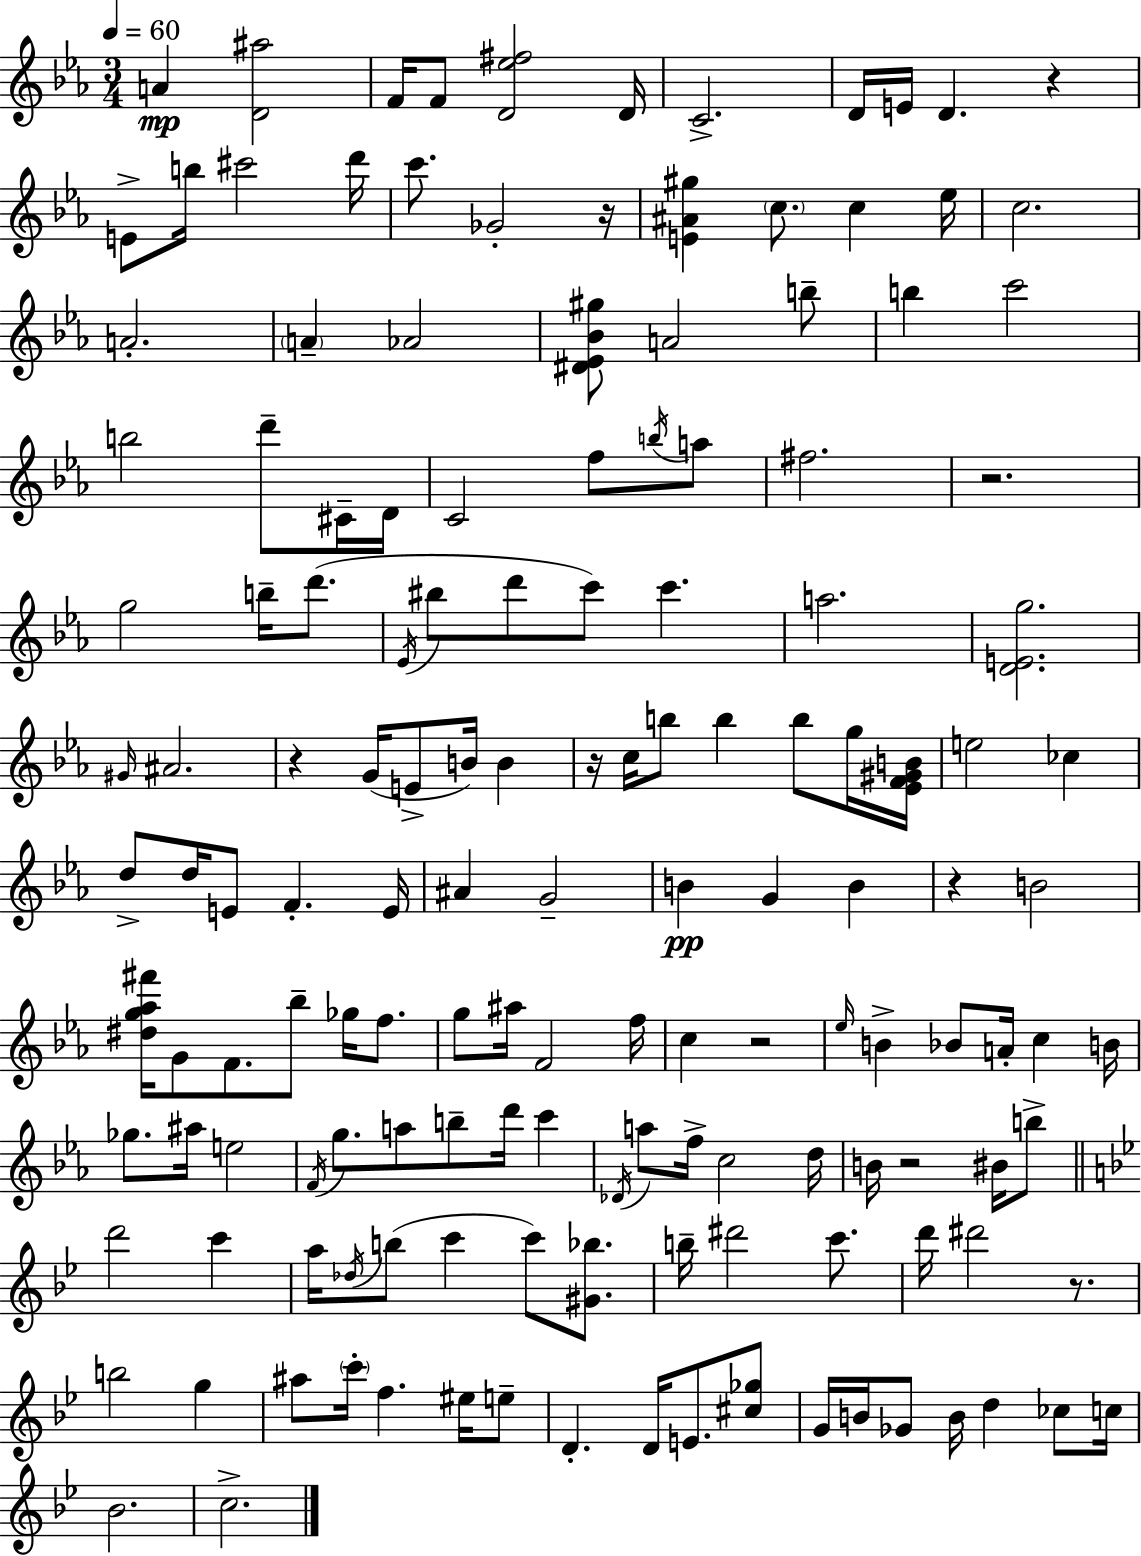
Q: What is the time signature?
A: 3/4